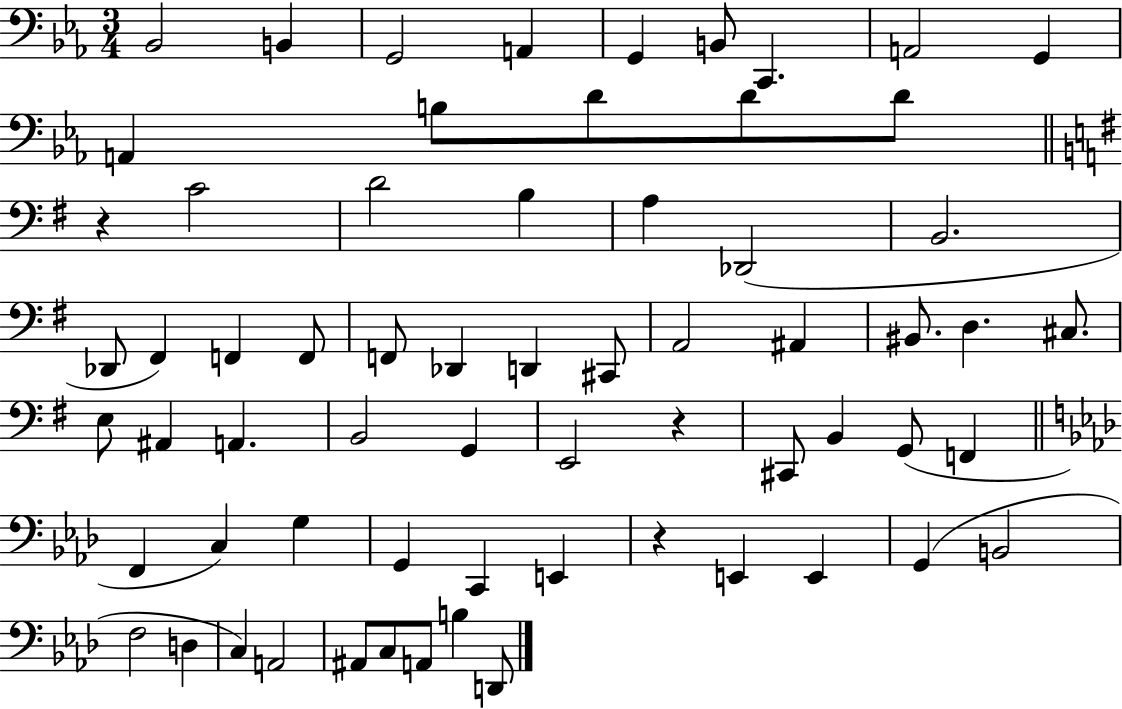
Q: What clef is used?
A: bass